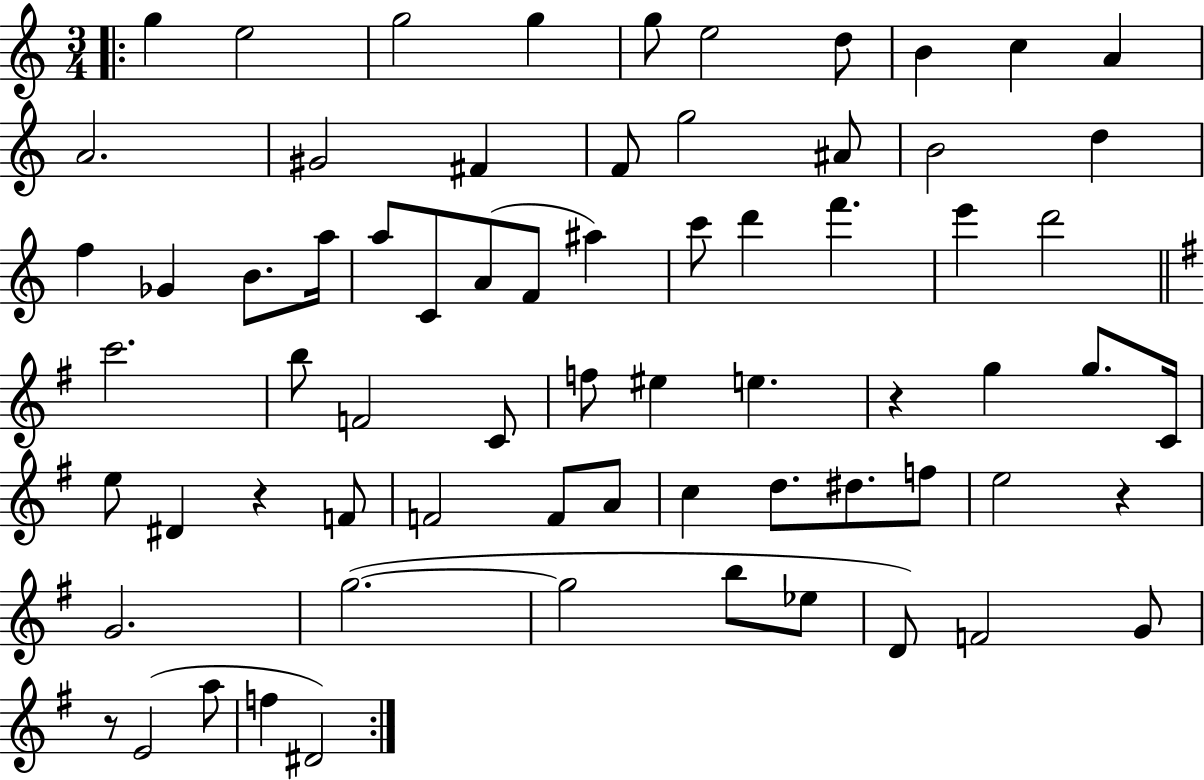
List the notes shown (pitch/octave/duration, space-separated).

G5/q E5/h G5/h G5/q G5/e E5/h D5/e B4/q C5/q A4/q A4/h. G#4/h F#4/q F4/e G5/h A#4/e B4/h D5/q F5/q Gb4/q B4/e. A5/s A5/e C4/e A4/e F4/e A#5/q C6/e D6/q F6/q. E6/q D6/h C6/h. B5/e F4/h C4/e F5/e E#5/q E5/q. R/q G5/q G5/e. C4/s E5/e D#4/q R/q F4/e F4/h F4/e A4/e C5/q D5/e. D#5/e. F5/e E5/h R/q G4/h. G5/h. G5/h B5/e Eb5/e D4/e F4/h G4/e R/e E4/h A5/e F5/q D#4/h